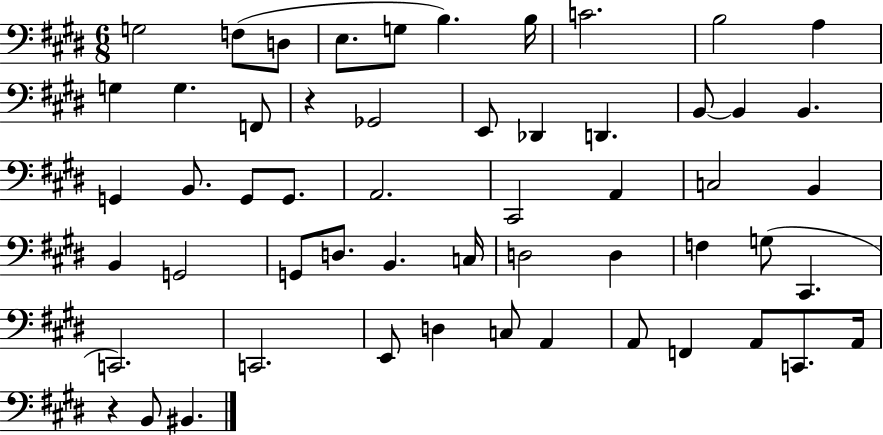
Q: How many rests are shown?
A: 2